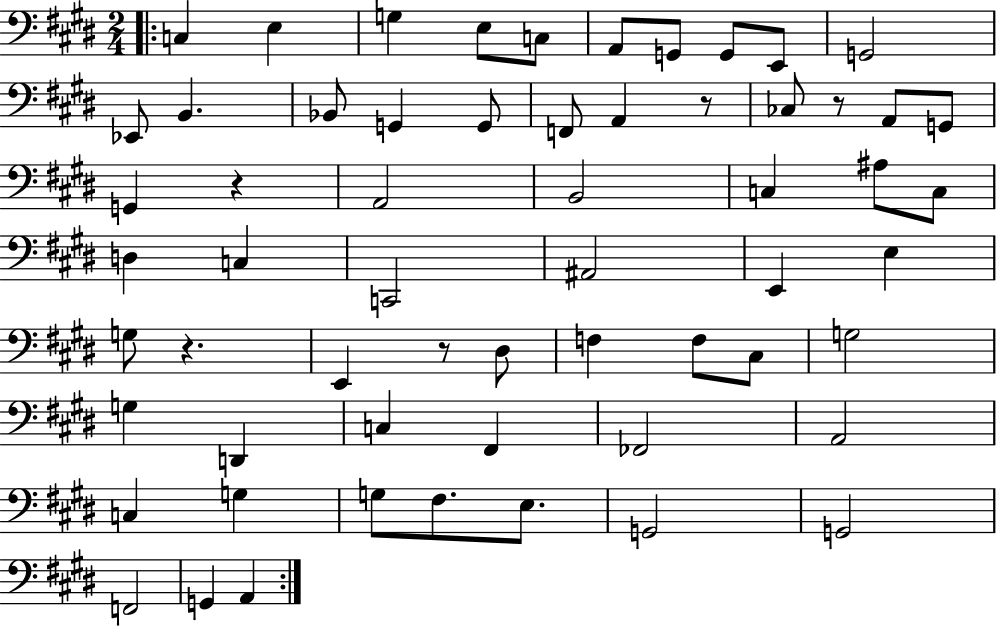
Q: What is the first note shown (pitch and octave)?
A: C3